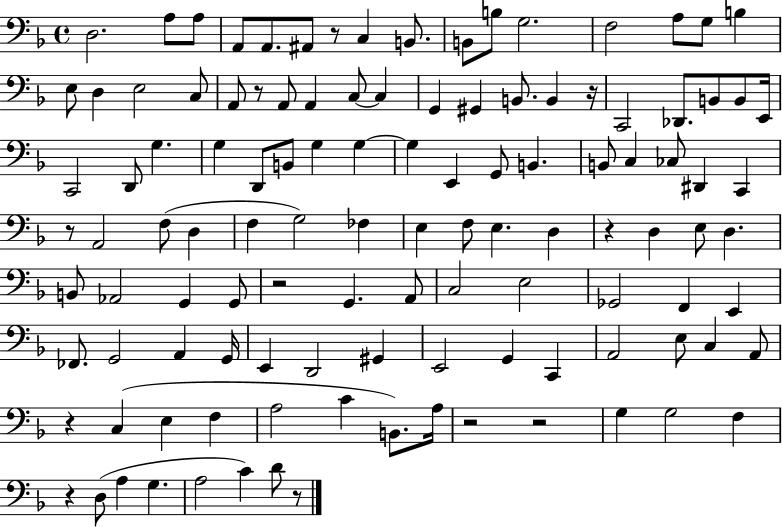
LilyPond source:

{
  \clef bass
  \time 4/4
  \defaultTimeSignature
  \key f \major
  d2. a8 a8 | a,8 a,8. ais,8 r8 c4 b,8. | b,8 b8 g2. | f2 a8 g8 b4 | \break e8 d4 e2 c8 | a,8 r8 a,8 a,4 c8~ c4 | g,4 gis,4 b,8. b,4 r16 | c,2 des,8. b,8 b,8 e,16 | \break c,2 d,8 g4. | g4 d,8 b,8 g4 g4~ | g4 e,4 g,8 b,4. | b,8 c4 ces8 dis,4 c,4 | \break r8 a,2 f8( d4 | f4 g2) fes4 | e4 f8 e4. d4 | r4 d4 e8 d4. | \break b,8 aes,2 g,4 g,8 | r2 g,4. a,8 | c2 e2 | ges,2 f,4 e,4 | \break fes,8. g,2 a,4 g,16 | e,4 d,2 gis,4 | e,2 g,4 c,4 | a,2 e8 c4 a,8 | \break r4 c4( e4 f4 | a2 c'4 b,8.) a16 | r2 r2 | g4 g2 f4 | \break r4 d8( a4 g4. | a2 c'4) d'8 r8 | \bar "|."
}